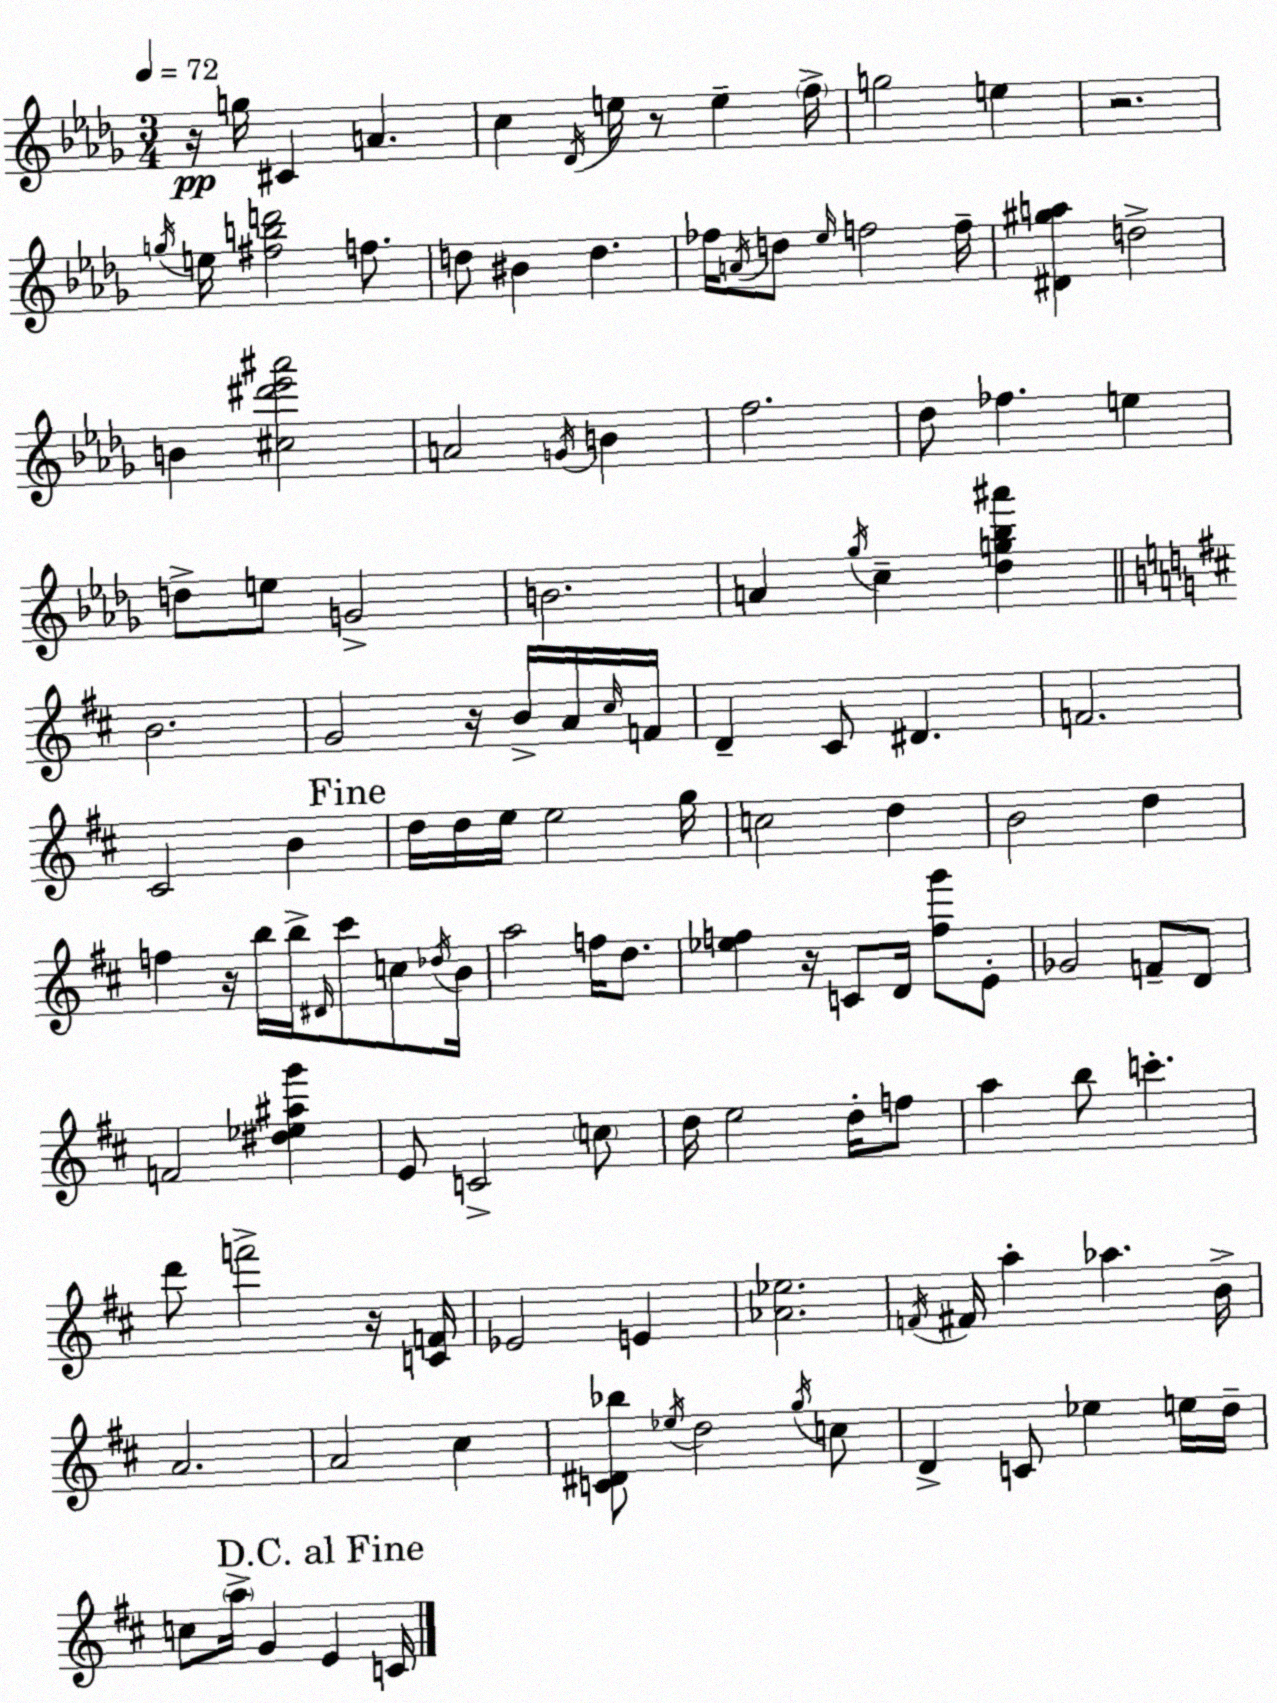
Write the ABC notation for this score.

X:1
T:
M:3/4
L:1/8
Q:1/4=72
K:Bbm
!pp!z/2 =g/2 ^C2 =A3 | c2 {/D/2} =e/2 z !tenuto!=e2 !accent!f/2 | =g4 =e2 | z6 |
{/=g/2} =e/2 [^f=b=d']4 =f3/2 | =d ^B2 =d3 | _f/2 {/=A/2} =d {e/2} =f4 !tenuto!=f/2 | [^D^g=a]2 !accent!=d4 |
=B2 [^c^d'e'^a']4 | =A4 {/=G/2} =B2 | f6 | d _f3 =e2 |
!accent!=d =e !accent!=G4 | =B6 | =A2 {/g/2} !tenuto!c2 [d=gb^a']2 ||
K:D
B6 | G4 z/2 !accent!B/2 A/2 {c/2} =F/2 | !tenuto!D2 C ^D3 | =F6 |
C4 B2 "^Fine"| d/2 d/2 e/2 e4 g/2 | =c4 d2 | B4 d2 |
=f2 z/2 b/2 !accent!b/2 {^D/2} c' =c {/_d/2} B/2 | a4 =f/2 d3/2 | [_e=f]2 z/2 =C D/2 [=fg'] .=E | _G4 !tenuto!=F D |
=F4 [^d_e^ag']2 | E !accent!=C4 =c | d/2 e4 .d/2 =f | a2 b .=c'3 |
d' !accent!=f'4 z/2 [=C=F]/2 | _E4 =E2 | [_A_e]6 | {/=F/2} ^F/2 .a2 _a3 !accent!B/2 |
A6 | A4 c2 | [=C^D_b] {/_e/2} =d4 {/g/2} =c | !accent!D2 =C _e2 =e/2 !tenuto!d/2 |
=c !accent!a/2 G2 E2 =C/2 "^D.C. al Fine"|]